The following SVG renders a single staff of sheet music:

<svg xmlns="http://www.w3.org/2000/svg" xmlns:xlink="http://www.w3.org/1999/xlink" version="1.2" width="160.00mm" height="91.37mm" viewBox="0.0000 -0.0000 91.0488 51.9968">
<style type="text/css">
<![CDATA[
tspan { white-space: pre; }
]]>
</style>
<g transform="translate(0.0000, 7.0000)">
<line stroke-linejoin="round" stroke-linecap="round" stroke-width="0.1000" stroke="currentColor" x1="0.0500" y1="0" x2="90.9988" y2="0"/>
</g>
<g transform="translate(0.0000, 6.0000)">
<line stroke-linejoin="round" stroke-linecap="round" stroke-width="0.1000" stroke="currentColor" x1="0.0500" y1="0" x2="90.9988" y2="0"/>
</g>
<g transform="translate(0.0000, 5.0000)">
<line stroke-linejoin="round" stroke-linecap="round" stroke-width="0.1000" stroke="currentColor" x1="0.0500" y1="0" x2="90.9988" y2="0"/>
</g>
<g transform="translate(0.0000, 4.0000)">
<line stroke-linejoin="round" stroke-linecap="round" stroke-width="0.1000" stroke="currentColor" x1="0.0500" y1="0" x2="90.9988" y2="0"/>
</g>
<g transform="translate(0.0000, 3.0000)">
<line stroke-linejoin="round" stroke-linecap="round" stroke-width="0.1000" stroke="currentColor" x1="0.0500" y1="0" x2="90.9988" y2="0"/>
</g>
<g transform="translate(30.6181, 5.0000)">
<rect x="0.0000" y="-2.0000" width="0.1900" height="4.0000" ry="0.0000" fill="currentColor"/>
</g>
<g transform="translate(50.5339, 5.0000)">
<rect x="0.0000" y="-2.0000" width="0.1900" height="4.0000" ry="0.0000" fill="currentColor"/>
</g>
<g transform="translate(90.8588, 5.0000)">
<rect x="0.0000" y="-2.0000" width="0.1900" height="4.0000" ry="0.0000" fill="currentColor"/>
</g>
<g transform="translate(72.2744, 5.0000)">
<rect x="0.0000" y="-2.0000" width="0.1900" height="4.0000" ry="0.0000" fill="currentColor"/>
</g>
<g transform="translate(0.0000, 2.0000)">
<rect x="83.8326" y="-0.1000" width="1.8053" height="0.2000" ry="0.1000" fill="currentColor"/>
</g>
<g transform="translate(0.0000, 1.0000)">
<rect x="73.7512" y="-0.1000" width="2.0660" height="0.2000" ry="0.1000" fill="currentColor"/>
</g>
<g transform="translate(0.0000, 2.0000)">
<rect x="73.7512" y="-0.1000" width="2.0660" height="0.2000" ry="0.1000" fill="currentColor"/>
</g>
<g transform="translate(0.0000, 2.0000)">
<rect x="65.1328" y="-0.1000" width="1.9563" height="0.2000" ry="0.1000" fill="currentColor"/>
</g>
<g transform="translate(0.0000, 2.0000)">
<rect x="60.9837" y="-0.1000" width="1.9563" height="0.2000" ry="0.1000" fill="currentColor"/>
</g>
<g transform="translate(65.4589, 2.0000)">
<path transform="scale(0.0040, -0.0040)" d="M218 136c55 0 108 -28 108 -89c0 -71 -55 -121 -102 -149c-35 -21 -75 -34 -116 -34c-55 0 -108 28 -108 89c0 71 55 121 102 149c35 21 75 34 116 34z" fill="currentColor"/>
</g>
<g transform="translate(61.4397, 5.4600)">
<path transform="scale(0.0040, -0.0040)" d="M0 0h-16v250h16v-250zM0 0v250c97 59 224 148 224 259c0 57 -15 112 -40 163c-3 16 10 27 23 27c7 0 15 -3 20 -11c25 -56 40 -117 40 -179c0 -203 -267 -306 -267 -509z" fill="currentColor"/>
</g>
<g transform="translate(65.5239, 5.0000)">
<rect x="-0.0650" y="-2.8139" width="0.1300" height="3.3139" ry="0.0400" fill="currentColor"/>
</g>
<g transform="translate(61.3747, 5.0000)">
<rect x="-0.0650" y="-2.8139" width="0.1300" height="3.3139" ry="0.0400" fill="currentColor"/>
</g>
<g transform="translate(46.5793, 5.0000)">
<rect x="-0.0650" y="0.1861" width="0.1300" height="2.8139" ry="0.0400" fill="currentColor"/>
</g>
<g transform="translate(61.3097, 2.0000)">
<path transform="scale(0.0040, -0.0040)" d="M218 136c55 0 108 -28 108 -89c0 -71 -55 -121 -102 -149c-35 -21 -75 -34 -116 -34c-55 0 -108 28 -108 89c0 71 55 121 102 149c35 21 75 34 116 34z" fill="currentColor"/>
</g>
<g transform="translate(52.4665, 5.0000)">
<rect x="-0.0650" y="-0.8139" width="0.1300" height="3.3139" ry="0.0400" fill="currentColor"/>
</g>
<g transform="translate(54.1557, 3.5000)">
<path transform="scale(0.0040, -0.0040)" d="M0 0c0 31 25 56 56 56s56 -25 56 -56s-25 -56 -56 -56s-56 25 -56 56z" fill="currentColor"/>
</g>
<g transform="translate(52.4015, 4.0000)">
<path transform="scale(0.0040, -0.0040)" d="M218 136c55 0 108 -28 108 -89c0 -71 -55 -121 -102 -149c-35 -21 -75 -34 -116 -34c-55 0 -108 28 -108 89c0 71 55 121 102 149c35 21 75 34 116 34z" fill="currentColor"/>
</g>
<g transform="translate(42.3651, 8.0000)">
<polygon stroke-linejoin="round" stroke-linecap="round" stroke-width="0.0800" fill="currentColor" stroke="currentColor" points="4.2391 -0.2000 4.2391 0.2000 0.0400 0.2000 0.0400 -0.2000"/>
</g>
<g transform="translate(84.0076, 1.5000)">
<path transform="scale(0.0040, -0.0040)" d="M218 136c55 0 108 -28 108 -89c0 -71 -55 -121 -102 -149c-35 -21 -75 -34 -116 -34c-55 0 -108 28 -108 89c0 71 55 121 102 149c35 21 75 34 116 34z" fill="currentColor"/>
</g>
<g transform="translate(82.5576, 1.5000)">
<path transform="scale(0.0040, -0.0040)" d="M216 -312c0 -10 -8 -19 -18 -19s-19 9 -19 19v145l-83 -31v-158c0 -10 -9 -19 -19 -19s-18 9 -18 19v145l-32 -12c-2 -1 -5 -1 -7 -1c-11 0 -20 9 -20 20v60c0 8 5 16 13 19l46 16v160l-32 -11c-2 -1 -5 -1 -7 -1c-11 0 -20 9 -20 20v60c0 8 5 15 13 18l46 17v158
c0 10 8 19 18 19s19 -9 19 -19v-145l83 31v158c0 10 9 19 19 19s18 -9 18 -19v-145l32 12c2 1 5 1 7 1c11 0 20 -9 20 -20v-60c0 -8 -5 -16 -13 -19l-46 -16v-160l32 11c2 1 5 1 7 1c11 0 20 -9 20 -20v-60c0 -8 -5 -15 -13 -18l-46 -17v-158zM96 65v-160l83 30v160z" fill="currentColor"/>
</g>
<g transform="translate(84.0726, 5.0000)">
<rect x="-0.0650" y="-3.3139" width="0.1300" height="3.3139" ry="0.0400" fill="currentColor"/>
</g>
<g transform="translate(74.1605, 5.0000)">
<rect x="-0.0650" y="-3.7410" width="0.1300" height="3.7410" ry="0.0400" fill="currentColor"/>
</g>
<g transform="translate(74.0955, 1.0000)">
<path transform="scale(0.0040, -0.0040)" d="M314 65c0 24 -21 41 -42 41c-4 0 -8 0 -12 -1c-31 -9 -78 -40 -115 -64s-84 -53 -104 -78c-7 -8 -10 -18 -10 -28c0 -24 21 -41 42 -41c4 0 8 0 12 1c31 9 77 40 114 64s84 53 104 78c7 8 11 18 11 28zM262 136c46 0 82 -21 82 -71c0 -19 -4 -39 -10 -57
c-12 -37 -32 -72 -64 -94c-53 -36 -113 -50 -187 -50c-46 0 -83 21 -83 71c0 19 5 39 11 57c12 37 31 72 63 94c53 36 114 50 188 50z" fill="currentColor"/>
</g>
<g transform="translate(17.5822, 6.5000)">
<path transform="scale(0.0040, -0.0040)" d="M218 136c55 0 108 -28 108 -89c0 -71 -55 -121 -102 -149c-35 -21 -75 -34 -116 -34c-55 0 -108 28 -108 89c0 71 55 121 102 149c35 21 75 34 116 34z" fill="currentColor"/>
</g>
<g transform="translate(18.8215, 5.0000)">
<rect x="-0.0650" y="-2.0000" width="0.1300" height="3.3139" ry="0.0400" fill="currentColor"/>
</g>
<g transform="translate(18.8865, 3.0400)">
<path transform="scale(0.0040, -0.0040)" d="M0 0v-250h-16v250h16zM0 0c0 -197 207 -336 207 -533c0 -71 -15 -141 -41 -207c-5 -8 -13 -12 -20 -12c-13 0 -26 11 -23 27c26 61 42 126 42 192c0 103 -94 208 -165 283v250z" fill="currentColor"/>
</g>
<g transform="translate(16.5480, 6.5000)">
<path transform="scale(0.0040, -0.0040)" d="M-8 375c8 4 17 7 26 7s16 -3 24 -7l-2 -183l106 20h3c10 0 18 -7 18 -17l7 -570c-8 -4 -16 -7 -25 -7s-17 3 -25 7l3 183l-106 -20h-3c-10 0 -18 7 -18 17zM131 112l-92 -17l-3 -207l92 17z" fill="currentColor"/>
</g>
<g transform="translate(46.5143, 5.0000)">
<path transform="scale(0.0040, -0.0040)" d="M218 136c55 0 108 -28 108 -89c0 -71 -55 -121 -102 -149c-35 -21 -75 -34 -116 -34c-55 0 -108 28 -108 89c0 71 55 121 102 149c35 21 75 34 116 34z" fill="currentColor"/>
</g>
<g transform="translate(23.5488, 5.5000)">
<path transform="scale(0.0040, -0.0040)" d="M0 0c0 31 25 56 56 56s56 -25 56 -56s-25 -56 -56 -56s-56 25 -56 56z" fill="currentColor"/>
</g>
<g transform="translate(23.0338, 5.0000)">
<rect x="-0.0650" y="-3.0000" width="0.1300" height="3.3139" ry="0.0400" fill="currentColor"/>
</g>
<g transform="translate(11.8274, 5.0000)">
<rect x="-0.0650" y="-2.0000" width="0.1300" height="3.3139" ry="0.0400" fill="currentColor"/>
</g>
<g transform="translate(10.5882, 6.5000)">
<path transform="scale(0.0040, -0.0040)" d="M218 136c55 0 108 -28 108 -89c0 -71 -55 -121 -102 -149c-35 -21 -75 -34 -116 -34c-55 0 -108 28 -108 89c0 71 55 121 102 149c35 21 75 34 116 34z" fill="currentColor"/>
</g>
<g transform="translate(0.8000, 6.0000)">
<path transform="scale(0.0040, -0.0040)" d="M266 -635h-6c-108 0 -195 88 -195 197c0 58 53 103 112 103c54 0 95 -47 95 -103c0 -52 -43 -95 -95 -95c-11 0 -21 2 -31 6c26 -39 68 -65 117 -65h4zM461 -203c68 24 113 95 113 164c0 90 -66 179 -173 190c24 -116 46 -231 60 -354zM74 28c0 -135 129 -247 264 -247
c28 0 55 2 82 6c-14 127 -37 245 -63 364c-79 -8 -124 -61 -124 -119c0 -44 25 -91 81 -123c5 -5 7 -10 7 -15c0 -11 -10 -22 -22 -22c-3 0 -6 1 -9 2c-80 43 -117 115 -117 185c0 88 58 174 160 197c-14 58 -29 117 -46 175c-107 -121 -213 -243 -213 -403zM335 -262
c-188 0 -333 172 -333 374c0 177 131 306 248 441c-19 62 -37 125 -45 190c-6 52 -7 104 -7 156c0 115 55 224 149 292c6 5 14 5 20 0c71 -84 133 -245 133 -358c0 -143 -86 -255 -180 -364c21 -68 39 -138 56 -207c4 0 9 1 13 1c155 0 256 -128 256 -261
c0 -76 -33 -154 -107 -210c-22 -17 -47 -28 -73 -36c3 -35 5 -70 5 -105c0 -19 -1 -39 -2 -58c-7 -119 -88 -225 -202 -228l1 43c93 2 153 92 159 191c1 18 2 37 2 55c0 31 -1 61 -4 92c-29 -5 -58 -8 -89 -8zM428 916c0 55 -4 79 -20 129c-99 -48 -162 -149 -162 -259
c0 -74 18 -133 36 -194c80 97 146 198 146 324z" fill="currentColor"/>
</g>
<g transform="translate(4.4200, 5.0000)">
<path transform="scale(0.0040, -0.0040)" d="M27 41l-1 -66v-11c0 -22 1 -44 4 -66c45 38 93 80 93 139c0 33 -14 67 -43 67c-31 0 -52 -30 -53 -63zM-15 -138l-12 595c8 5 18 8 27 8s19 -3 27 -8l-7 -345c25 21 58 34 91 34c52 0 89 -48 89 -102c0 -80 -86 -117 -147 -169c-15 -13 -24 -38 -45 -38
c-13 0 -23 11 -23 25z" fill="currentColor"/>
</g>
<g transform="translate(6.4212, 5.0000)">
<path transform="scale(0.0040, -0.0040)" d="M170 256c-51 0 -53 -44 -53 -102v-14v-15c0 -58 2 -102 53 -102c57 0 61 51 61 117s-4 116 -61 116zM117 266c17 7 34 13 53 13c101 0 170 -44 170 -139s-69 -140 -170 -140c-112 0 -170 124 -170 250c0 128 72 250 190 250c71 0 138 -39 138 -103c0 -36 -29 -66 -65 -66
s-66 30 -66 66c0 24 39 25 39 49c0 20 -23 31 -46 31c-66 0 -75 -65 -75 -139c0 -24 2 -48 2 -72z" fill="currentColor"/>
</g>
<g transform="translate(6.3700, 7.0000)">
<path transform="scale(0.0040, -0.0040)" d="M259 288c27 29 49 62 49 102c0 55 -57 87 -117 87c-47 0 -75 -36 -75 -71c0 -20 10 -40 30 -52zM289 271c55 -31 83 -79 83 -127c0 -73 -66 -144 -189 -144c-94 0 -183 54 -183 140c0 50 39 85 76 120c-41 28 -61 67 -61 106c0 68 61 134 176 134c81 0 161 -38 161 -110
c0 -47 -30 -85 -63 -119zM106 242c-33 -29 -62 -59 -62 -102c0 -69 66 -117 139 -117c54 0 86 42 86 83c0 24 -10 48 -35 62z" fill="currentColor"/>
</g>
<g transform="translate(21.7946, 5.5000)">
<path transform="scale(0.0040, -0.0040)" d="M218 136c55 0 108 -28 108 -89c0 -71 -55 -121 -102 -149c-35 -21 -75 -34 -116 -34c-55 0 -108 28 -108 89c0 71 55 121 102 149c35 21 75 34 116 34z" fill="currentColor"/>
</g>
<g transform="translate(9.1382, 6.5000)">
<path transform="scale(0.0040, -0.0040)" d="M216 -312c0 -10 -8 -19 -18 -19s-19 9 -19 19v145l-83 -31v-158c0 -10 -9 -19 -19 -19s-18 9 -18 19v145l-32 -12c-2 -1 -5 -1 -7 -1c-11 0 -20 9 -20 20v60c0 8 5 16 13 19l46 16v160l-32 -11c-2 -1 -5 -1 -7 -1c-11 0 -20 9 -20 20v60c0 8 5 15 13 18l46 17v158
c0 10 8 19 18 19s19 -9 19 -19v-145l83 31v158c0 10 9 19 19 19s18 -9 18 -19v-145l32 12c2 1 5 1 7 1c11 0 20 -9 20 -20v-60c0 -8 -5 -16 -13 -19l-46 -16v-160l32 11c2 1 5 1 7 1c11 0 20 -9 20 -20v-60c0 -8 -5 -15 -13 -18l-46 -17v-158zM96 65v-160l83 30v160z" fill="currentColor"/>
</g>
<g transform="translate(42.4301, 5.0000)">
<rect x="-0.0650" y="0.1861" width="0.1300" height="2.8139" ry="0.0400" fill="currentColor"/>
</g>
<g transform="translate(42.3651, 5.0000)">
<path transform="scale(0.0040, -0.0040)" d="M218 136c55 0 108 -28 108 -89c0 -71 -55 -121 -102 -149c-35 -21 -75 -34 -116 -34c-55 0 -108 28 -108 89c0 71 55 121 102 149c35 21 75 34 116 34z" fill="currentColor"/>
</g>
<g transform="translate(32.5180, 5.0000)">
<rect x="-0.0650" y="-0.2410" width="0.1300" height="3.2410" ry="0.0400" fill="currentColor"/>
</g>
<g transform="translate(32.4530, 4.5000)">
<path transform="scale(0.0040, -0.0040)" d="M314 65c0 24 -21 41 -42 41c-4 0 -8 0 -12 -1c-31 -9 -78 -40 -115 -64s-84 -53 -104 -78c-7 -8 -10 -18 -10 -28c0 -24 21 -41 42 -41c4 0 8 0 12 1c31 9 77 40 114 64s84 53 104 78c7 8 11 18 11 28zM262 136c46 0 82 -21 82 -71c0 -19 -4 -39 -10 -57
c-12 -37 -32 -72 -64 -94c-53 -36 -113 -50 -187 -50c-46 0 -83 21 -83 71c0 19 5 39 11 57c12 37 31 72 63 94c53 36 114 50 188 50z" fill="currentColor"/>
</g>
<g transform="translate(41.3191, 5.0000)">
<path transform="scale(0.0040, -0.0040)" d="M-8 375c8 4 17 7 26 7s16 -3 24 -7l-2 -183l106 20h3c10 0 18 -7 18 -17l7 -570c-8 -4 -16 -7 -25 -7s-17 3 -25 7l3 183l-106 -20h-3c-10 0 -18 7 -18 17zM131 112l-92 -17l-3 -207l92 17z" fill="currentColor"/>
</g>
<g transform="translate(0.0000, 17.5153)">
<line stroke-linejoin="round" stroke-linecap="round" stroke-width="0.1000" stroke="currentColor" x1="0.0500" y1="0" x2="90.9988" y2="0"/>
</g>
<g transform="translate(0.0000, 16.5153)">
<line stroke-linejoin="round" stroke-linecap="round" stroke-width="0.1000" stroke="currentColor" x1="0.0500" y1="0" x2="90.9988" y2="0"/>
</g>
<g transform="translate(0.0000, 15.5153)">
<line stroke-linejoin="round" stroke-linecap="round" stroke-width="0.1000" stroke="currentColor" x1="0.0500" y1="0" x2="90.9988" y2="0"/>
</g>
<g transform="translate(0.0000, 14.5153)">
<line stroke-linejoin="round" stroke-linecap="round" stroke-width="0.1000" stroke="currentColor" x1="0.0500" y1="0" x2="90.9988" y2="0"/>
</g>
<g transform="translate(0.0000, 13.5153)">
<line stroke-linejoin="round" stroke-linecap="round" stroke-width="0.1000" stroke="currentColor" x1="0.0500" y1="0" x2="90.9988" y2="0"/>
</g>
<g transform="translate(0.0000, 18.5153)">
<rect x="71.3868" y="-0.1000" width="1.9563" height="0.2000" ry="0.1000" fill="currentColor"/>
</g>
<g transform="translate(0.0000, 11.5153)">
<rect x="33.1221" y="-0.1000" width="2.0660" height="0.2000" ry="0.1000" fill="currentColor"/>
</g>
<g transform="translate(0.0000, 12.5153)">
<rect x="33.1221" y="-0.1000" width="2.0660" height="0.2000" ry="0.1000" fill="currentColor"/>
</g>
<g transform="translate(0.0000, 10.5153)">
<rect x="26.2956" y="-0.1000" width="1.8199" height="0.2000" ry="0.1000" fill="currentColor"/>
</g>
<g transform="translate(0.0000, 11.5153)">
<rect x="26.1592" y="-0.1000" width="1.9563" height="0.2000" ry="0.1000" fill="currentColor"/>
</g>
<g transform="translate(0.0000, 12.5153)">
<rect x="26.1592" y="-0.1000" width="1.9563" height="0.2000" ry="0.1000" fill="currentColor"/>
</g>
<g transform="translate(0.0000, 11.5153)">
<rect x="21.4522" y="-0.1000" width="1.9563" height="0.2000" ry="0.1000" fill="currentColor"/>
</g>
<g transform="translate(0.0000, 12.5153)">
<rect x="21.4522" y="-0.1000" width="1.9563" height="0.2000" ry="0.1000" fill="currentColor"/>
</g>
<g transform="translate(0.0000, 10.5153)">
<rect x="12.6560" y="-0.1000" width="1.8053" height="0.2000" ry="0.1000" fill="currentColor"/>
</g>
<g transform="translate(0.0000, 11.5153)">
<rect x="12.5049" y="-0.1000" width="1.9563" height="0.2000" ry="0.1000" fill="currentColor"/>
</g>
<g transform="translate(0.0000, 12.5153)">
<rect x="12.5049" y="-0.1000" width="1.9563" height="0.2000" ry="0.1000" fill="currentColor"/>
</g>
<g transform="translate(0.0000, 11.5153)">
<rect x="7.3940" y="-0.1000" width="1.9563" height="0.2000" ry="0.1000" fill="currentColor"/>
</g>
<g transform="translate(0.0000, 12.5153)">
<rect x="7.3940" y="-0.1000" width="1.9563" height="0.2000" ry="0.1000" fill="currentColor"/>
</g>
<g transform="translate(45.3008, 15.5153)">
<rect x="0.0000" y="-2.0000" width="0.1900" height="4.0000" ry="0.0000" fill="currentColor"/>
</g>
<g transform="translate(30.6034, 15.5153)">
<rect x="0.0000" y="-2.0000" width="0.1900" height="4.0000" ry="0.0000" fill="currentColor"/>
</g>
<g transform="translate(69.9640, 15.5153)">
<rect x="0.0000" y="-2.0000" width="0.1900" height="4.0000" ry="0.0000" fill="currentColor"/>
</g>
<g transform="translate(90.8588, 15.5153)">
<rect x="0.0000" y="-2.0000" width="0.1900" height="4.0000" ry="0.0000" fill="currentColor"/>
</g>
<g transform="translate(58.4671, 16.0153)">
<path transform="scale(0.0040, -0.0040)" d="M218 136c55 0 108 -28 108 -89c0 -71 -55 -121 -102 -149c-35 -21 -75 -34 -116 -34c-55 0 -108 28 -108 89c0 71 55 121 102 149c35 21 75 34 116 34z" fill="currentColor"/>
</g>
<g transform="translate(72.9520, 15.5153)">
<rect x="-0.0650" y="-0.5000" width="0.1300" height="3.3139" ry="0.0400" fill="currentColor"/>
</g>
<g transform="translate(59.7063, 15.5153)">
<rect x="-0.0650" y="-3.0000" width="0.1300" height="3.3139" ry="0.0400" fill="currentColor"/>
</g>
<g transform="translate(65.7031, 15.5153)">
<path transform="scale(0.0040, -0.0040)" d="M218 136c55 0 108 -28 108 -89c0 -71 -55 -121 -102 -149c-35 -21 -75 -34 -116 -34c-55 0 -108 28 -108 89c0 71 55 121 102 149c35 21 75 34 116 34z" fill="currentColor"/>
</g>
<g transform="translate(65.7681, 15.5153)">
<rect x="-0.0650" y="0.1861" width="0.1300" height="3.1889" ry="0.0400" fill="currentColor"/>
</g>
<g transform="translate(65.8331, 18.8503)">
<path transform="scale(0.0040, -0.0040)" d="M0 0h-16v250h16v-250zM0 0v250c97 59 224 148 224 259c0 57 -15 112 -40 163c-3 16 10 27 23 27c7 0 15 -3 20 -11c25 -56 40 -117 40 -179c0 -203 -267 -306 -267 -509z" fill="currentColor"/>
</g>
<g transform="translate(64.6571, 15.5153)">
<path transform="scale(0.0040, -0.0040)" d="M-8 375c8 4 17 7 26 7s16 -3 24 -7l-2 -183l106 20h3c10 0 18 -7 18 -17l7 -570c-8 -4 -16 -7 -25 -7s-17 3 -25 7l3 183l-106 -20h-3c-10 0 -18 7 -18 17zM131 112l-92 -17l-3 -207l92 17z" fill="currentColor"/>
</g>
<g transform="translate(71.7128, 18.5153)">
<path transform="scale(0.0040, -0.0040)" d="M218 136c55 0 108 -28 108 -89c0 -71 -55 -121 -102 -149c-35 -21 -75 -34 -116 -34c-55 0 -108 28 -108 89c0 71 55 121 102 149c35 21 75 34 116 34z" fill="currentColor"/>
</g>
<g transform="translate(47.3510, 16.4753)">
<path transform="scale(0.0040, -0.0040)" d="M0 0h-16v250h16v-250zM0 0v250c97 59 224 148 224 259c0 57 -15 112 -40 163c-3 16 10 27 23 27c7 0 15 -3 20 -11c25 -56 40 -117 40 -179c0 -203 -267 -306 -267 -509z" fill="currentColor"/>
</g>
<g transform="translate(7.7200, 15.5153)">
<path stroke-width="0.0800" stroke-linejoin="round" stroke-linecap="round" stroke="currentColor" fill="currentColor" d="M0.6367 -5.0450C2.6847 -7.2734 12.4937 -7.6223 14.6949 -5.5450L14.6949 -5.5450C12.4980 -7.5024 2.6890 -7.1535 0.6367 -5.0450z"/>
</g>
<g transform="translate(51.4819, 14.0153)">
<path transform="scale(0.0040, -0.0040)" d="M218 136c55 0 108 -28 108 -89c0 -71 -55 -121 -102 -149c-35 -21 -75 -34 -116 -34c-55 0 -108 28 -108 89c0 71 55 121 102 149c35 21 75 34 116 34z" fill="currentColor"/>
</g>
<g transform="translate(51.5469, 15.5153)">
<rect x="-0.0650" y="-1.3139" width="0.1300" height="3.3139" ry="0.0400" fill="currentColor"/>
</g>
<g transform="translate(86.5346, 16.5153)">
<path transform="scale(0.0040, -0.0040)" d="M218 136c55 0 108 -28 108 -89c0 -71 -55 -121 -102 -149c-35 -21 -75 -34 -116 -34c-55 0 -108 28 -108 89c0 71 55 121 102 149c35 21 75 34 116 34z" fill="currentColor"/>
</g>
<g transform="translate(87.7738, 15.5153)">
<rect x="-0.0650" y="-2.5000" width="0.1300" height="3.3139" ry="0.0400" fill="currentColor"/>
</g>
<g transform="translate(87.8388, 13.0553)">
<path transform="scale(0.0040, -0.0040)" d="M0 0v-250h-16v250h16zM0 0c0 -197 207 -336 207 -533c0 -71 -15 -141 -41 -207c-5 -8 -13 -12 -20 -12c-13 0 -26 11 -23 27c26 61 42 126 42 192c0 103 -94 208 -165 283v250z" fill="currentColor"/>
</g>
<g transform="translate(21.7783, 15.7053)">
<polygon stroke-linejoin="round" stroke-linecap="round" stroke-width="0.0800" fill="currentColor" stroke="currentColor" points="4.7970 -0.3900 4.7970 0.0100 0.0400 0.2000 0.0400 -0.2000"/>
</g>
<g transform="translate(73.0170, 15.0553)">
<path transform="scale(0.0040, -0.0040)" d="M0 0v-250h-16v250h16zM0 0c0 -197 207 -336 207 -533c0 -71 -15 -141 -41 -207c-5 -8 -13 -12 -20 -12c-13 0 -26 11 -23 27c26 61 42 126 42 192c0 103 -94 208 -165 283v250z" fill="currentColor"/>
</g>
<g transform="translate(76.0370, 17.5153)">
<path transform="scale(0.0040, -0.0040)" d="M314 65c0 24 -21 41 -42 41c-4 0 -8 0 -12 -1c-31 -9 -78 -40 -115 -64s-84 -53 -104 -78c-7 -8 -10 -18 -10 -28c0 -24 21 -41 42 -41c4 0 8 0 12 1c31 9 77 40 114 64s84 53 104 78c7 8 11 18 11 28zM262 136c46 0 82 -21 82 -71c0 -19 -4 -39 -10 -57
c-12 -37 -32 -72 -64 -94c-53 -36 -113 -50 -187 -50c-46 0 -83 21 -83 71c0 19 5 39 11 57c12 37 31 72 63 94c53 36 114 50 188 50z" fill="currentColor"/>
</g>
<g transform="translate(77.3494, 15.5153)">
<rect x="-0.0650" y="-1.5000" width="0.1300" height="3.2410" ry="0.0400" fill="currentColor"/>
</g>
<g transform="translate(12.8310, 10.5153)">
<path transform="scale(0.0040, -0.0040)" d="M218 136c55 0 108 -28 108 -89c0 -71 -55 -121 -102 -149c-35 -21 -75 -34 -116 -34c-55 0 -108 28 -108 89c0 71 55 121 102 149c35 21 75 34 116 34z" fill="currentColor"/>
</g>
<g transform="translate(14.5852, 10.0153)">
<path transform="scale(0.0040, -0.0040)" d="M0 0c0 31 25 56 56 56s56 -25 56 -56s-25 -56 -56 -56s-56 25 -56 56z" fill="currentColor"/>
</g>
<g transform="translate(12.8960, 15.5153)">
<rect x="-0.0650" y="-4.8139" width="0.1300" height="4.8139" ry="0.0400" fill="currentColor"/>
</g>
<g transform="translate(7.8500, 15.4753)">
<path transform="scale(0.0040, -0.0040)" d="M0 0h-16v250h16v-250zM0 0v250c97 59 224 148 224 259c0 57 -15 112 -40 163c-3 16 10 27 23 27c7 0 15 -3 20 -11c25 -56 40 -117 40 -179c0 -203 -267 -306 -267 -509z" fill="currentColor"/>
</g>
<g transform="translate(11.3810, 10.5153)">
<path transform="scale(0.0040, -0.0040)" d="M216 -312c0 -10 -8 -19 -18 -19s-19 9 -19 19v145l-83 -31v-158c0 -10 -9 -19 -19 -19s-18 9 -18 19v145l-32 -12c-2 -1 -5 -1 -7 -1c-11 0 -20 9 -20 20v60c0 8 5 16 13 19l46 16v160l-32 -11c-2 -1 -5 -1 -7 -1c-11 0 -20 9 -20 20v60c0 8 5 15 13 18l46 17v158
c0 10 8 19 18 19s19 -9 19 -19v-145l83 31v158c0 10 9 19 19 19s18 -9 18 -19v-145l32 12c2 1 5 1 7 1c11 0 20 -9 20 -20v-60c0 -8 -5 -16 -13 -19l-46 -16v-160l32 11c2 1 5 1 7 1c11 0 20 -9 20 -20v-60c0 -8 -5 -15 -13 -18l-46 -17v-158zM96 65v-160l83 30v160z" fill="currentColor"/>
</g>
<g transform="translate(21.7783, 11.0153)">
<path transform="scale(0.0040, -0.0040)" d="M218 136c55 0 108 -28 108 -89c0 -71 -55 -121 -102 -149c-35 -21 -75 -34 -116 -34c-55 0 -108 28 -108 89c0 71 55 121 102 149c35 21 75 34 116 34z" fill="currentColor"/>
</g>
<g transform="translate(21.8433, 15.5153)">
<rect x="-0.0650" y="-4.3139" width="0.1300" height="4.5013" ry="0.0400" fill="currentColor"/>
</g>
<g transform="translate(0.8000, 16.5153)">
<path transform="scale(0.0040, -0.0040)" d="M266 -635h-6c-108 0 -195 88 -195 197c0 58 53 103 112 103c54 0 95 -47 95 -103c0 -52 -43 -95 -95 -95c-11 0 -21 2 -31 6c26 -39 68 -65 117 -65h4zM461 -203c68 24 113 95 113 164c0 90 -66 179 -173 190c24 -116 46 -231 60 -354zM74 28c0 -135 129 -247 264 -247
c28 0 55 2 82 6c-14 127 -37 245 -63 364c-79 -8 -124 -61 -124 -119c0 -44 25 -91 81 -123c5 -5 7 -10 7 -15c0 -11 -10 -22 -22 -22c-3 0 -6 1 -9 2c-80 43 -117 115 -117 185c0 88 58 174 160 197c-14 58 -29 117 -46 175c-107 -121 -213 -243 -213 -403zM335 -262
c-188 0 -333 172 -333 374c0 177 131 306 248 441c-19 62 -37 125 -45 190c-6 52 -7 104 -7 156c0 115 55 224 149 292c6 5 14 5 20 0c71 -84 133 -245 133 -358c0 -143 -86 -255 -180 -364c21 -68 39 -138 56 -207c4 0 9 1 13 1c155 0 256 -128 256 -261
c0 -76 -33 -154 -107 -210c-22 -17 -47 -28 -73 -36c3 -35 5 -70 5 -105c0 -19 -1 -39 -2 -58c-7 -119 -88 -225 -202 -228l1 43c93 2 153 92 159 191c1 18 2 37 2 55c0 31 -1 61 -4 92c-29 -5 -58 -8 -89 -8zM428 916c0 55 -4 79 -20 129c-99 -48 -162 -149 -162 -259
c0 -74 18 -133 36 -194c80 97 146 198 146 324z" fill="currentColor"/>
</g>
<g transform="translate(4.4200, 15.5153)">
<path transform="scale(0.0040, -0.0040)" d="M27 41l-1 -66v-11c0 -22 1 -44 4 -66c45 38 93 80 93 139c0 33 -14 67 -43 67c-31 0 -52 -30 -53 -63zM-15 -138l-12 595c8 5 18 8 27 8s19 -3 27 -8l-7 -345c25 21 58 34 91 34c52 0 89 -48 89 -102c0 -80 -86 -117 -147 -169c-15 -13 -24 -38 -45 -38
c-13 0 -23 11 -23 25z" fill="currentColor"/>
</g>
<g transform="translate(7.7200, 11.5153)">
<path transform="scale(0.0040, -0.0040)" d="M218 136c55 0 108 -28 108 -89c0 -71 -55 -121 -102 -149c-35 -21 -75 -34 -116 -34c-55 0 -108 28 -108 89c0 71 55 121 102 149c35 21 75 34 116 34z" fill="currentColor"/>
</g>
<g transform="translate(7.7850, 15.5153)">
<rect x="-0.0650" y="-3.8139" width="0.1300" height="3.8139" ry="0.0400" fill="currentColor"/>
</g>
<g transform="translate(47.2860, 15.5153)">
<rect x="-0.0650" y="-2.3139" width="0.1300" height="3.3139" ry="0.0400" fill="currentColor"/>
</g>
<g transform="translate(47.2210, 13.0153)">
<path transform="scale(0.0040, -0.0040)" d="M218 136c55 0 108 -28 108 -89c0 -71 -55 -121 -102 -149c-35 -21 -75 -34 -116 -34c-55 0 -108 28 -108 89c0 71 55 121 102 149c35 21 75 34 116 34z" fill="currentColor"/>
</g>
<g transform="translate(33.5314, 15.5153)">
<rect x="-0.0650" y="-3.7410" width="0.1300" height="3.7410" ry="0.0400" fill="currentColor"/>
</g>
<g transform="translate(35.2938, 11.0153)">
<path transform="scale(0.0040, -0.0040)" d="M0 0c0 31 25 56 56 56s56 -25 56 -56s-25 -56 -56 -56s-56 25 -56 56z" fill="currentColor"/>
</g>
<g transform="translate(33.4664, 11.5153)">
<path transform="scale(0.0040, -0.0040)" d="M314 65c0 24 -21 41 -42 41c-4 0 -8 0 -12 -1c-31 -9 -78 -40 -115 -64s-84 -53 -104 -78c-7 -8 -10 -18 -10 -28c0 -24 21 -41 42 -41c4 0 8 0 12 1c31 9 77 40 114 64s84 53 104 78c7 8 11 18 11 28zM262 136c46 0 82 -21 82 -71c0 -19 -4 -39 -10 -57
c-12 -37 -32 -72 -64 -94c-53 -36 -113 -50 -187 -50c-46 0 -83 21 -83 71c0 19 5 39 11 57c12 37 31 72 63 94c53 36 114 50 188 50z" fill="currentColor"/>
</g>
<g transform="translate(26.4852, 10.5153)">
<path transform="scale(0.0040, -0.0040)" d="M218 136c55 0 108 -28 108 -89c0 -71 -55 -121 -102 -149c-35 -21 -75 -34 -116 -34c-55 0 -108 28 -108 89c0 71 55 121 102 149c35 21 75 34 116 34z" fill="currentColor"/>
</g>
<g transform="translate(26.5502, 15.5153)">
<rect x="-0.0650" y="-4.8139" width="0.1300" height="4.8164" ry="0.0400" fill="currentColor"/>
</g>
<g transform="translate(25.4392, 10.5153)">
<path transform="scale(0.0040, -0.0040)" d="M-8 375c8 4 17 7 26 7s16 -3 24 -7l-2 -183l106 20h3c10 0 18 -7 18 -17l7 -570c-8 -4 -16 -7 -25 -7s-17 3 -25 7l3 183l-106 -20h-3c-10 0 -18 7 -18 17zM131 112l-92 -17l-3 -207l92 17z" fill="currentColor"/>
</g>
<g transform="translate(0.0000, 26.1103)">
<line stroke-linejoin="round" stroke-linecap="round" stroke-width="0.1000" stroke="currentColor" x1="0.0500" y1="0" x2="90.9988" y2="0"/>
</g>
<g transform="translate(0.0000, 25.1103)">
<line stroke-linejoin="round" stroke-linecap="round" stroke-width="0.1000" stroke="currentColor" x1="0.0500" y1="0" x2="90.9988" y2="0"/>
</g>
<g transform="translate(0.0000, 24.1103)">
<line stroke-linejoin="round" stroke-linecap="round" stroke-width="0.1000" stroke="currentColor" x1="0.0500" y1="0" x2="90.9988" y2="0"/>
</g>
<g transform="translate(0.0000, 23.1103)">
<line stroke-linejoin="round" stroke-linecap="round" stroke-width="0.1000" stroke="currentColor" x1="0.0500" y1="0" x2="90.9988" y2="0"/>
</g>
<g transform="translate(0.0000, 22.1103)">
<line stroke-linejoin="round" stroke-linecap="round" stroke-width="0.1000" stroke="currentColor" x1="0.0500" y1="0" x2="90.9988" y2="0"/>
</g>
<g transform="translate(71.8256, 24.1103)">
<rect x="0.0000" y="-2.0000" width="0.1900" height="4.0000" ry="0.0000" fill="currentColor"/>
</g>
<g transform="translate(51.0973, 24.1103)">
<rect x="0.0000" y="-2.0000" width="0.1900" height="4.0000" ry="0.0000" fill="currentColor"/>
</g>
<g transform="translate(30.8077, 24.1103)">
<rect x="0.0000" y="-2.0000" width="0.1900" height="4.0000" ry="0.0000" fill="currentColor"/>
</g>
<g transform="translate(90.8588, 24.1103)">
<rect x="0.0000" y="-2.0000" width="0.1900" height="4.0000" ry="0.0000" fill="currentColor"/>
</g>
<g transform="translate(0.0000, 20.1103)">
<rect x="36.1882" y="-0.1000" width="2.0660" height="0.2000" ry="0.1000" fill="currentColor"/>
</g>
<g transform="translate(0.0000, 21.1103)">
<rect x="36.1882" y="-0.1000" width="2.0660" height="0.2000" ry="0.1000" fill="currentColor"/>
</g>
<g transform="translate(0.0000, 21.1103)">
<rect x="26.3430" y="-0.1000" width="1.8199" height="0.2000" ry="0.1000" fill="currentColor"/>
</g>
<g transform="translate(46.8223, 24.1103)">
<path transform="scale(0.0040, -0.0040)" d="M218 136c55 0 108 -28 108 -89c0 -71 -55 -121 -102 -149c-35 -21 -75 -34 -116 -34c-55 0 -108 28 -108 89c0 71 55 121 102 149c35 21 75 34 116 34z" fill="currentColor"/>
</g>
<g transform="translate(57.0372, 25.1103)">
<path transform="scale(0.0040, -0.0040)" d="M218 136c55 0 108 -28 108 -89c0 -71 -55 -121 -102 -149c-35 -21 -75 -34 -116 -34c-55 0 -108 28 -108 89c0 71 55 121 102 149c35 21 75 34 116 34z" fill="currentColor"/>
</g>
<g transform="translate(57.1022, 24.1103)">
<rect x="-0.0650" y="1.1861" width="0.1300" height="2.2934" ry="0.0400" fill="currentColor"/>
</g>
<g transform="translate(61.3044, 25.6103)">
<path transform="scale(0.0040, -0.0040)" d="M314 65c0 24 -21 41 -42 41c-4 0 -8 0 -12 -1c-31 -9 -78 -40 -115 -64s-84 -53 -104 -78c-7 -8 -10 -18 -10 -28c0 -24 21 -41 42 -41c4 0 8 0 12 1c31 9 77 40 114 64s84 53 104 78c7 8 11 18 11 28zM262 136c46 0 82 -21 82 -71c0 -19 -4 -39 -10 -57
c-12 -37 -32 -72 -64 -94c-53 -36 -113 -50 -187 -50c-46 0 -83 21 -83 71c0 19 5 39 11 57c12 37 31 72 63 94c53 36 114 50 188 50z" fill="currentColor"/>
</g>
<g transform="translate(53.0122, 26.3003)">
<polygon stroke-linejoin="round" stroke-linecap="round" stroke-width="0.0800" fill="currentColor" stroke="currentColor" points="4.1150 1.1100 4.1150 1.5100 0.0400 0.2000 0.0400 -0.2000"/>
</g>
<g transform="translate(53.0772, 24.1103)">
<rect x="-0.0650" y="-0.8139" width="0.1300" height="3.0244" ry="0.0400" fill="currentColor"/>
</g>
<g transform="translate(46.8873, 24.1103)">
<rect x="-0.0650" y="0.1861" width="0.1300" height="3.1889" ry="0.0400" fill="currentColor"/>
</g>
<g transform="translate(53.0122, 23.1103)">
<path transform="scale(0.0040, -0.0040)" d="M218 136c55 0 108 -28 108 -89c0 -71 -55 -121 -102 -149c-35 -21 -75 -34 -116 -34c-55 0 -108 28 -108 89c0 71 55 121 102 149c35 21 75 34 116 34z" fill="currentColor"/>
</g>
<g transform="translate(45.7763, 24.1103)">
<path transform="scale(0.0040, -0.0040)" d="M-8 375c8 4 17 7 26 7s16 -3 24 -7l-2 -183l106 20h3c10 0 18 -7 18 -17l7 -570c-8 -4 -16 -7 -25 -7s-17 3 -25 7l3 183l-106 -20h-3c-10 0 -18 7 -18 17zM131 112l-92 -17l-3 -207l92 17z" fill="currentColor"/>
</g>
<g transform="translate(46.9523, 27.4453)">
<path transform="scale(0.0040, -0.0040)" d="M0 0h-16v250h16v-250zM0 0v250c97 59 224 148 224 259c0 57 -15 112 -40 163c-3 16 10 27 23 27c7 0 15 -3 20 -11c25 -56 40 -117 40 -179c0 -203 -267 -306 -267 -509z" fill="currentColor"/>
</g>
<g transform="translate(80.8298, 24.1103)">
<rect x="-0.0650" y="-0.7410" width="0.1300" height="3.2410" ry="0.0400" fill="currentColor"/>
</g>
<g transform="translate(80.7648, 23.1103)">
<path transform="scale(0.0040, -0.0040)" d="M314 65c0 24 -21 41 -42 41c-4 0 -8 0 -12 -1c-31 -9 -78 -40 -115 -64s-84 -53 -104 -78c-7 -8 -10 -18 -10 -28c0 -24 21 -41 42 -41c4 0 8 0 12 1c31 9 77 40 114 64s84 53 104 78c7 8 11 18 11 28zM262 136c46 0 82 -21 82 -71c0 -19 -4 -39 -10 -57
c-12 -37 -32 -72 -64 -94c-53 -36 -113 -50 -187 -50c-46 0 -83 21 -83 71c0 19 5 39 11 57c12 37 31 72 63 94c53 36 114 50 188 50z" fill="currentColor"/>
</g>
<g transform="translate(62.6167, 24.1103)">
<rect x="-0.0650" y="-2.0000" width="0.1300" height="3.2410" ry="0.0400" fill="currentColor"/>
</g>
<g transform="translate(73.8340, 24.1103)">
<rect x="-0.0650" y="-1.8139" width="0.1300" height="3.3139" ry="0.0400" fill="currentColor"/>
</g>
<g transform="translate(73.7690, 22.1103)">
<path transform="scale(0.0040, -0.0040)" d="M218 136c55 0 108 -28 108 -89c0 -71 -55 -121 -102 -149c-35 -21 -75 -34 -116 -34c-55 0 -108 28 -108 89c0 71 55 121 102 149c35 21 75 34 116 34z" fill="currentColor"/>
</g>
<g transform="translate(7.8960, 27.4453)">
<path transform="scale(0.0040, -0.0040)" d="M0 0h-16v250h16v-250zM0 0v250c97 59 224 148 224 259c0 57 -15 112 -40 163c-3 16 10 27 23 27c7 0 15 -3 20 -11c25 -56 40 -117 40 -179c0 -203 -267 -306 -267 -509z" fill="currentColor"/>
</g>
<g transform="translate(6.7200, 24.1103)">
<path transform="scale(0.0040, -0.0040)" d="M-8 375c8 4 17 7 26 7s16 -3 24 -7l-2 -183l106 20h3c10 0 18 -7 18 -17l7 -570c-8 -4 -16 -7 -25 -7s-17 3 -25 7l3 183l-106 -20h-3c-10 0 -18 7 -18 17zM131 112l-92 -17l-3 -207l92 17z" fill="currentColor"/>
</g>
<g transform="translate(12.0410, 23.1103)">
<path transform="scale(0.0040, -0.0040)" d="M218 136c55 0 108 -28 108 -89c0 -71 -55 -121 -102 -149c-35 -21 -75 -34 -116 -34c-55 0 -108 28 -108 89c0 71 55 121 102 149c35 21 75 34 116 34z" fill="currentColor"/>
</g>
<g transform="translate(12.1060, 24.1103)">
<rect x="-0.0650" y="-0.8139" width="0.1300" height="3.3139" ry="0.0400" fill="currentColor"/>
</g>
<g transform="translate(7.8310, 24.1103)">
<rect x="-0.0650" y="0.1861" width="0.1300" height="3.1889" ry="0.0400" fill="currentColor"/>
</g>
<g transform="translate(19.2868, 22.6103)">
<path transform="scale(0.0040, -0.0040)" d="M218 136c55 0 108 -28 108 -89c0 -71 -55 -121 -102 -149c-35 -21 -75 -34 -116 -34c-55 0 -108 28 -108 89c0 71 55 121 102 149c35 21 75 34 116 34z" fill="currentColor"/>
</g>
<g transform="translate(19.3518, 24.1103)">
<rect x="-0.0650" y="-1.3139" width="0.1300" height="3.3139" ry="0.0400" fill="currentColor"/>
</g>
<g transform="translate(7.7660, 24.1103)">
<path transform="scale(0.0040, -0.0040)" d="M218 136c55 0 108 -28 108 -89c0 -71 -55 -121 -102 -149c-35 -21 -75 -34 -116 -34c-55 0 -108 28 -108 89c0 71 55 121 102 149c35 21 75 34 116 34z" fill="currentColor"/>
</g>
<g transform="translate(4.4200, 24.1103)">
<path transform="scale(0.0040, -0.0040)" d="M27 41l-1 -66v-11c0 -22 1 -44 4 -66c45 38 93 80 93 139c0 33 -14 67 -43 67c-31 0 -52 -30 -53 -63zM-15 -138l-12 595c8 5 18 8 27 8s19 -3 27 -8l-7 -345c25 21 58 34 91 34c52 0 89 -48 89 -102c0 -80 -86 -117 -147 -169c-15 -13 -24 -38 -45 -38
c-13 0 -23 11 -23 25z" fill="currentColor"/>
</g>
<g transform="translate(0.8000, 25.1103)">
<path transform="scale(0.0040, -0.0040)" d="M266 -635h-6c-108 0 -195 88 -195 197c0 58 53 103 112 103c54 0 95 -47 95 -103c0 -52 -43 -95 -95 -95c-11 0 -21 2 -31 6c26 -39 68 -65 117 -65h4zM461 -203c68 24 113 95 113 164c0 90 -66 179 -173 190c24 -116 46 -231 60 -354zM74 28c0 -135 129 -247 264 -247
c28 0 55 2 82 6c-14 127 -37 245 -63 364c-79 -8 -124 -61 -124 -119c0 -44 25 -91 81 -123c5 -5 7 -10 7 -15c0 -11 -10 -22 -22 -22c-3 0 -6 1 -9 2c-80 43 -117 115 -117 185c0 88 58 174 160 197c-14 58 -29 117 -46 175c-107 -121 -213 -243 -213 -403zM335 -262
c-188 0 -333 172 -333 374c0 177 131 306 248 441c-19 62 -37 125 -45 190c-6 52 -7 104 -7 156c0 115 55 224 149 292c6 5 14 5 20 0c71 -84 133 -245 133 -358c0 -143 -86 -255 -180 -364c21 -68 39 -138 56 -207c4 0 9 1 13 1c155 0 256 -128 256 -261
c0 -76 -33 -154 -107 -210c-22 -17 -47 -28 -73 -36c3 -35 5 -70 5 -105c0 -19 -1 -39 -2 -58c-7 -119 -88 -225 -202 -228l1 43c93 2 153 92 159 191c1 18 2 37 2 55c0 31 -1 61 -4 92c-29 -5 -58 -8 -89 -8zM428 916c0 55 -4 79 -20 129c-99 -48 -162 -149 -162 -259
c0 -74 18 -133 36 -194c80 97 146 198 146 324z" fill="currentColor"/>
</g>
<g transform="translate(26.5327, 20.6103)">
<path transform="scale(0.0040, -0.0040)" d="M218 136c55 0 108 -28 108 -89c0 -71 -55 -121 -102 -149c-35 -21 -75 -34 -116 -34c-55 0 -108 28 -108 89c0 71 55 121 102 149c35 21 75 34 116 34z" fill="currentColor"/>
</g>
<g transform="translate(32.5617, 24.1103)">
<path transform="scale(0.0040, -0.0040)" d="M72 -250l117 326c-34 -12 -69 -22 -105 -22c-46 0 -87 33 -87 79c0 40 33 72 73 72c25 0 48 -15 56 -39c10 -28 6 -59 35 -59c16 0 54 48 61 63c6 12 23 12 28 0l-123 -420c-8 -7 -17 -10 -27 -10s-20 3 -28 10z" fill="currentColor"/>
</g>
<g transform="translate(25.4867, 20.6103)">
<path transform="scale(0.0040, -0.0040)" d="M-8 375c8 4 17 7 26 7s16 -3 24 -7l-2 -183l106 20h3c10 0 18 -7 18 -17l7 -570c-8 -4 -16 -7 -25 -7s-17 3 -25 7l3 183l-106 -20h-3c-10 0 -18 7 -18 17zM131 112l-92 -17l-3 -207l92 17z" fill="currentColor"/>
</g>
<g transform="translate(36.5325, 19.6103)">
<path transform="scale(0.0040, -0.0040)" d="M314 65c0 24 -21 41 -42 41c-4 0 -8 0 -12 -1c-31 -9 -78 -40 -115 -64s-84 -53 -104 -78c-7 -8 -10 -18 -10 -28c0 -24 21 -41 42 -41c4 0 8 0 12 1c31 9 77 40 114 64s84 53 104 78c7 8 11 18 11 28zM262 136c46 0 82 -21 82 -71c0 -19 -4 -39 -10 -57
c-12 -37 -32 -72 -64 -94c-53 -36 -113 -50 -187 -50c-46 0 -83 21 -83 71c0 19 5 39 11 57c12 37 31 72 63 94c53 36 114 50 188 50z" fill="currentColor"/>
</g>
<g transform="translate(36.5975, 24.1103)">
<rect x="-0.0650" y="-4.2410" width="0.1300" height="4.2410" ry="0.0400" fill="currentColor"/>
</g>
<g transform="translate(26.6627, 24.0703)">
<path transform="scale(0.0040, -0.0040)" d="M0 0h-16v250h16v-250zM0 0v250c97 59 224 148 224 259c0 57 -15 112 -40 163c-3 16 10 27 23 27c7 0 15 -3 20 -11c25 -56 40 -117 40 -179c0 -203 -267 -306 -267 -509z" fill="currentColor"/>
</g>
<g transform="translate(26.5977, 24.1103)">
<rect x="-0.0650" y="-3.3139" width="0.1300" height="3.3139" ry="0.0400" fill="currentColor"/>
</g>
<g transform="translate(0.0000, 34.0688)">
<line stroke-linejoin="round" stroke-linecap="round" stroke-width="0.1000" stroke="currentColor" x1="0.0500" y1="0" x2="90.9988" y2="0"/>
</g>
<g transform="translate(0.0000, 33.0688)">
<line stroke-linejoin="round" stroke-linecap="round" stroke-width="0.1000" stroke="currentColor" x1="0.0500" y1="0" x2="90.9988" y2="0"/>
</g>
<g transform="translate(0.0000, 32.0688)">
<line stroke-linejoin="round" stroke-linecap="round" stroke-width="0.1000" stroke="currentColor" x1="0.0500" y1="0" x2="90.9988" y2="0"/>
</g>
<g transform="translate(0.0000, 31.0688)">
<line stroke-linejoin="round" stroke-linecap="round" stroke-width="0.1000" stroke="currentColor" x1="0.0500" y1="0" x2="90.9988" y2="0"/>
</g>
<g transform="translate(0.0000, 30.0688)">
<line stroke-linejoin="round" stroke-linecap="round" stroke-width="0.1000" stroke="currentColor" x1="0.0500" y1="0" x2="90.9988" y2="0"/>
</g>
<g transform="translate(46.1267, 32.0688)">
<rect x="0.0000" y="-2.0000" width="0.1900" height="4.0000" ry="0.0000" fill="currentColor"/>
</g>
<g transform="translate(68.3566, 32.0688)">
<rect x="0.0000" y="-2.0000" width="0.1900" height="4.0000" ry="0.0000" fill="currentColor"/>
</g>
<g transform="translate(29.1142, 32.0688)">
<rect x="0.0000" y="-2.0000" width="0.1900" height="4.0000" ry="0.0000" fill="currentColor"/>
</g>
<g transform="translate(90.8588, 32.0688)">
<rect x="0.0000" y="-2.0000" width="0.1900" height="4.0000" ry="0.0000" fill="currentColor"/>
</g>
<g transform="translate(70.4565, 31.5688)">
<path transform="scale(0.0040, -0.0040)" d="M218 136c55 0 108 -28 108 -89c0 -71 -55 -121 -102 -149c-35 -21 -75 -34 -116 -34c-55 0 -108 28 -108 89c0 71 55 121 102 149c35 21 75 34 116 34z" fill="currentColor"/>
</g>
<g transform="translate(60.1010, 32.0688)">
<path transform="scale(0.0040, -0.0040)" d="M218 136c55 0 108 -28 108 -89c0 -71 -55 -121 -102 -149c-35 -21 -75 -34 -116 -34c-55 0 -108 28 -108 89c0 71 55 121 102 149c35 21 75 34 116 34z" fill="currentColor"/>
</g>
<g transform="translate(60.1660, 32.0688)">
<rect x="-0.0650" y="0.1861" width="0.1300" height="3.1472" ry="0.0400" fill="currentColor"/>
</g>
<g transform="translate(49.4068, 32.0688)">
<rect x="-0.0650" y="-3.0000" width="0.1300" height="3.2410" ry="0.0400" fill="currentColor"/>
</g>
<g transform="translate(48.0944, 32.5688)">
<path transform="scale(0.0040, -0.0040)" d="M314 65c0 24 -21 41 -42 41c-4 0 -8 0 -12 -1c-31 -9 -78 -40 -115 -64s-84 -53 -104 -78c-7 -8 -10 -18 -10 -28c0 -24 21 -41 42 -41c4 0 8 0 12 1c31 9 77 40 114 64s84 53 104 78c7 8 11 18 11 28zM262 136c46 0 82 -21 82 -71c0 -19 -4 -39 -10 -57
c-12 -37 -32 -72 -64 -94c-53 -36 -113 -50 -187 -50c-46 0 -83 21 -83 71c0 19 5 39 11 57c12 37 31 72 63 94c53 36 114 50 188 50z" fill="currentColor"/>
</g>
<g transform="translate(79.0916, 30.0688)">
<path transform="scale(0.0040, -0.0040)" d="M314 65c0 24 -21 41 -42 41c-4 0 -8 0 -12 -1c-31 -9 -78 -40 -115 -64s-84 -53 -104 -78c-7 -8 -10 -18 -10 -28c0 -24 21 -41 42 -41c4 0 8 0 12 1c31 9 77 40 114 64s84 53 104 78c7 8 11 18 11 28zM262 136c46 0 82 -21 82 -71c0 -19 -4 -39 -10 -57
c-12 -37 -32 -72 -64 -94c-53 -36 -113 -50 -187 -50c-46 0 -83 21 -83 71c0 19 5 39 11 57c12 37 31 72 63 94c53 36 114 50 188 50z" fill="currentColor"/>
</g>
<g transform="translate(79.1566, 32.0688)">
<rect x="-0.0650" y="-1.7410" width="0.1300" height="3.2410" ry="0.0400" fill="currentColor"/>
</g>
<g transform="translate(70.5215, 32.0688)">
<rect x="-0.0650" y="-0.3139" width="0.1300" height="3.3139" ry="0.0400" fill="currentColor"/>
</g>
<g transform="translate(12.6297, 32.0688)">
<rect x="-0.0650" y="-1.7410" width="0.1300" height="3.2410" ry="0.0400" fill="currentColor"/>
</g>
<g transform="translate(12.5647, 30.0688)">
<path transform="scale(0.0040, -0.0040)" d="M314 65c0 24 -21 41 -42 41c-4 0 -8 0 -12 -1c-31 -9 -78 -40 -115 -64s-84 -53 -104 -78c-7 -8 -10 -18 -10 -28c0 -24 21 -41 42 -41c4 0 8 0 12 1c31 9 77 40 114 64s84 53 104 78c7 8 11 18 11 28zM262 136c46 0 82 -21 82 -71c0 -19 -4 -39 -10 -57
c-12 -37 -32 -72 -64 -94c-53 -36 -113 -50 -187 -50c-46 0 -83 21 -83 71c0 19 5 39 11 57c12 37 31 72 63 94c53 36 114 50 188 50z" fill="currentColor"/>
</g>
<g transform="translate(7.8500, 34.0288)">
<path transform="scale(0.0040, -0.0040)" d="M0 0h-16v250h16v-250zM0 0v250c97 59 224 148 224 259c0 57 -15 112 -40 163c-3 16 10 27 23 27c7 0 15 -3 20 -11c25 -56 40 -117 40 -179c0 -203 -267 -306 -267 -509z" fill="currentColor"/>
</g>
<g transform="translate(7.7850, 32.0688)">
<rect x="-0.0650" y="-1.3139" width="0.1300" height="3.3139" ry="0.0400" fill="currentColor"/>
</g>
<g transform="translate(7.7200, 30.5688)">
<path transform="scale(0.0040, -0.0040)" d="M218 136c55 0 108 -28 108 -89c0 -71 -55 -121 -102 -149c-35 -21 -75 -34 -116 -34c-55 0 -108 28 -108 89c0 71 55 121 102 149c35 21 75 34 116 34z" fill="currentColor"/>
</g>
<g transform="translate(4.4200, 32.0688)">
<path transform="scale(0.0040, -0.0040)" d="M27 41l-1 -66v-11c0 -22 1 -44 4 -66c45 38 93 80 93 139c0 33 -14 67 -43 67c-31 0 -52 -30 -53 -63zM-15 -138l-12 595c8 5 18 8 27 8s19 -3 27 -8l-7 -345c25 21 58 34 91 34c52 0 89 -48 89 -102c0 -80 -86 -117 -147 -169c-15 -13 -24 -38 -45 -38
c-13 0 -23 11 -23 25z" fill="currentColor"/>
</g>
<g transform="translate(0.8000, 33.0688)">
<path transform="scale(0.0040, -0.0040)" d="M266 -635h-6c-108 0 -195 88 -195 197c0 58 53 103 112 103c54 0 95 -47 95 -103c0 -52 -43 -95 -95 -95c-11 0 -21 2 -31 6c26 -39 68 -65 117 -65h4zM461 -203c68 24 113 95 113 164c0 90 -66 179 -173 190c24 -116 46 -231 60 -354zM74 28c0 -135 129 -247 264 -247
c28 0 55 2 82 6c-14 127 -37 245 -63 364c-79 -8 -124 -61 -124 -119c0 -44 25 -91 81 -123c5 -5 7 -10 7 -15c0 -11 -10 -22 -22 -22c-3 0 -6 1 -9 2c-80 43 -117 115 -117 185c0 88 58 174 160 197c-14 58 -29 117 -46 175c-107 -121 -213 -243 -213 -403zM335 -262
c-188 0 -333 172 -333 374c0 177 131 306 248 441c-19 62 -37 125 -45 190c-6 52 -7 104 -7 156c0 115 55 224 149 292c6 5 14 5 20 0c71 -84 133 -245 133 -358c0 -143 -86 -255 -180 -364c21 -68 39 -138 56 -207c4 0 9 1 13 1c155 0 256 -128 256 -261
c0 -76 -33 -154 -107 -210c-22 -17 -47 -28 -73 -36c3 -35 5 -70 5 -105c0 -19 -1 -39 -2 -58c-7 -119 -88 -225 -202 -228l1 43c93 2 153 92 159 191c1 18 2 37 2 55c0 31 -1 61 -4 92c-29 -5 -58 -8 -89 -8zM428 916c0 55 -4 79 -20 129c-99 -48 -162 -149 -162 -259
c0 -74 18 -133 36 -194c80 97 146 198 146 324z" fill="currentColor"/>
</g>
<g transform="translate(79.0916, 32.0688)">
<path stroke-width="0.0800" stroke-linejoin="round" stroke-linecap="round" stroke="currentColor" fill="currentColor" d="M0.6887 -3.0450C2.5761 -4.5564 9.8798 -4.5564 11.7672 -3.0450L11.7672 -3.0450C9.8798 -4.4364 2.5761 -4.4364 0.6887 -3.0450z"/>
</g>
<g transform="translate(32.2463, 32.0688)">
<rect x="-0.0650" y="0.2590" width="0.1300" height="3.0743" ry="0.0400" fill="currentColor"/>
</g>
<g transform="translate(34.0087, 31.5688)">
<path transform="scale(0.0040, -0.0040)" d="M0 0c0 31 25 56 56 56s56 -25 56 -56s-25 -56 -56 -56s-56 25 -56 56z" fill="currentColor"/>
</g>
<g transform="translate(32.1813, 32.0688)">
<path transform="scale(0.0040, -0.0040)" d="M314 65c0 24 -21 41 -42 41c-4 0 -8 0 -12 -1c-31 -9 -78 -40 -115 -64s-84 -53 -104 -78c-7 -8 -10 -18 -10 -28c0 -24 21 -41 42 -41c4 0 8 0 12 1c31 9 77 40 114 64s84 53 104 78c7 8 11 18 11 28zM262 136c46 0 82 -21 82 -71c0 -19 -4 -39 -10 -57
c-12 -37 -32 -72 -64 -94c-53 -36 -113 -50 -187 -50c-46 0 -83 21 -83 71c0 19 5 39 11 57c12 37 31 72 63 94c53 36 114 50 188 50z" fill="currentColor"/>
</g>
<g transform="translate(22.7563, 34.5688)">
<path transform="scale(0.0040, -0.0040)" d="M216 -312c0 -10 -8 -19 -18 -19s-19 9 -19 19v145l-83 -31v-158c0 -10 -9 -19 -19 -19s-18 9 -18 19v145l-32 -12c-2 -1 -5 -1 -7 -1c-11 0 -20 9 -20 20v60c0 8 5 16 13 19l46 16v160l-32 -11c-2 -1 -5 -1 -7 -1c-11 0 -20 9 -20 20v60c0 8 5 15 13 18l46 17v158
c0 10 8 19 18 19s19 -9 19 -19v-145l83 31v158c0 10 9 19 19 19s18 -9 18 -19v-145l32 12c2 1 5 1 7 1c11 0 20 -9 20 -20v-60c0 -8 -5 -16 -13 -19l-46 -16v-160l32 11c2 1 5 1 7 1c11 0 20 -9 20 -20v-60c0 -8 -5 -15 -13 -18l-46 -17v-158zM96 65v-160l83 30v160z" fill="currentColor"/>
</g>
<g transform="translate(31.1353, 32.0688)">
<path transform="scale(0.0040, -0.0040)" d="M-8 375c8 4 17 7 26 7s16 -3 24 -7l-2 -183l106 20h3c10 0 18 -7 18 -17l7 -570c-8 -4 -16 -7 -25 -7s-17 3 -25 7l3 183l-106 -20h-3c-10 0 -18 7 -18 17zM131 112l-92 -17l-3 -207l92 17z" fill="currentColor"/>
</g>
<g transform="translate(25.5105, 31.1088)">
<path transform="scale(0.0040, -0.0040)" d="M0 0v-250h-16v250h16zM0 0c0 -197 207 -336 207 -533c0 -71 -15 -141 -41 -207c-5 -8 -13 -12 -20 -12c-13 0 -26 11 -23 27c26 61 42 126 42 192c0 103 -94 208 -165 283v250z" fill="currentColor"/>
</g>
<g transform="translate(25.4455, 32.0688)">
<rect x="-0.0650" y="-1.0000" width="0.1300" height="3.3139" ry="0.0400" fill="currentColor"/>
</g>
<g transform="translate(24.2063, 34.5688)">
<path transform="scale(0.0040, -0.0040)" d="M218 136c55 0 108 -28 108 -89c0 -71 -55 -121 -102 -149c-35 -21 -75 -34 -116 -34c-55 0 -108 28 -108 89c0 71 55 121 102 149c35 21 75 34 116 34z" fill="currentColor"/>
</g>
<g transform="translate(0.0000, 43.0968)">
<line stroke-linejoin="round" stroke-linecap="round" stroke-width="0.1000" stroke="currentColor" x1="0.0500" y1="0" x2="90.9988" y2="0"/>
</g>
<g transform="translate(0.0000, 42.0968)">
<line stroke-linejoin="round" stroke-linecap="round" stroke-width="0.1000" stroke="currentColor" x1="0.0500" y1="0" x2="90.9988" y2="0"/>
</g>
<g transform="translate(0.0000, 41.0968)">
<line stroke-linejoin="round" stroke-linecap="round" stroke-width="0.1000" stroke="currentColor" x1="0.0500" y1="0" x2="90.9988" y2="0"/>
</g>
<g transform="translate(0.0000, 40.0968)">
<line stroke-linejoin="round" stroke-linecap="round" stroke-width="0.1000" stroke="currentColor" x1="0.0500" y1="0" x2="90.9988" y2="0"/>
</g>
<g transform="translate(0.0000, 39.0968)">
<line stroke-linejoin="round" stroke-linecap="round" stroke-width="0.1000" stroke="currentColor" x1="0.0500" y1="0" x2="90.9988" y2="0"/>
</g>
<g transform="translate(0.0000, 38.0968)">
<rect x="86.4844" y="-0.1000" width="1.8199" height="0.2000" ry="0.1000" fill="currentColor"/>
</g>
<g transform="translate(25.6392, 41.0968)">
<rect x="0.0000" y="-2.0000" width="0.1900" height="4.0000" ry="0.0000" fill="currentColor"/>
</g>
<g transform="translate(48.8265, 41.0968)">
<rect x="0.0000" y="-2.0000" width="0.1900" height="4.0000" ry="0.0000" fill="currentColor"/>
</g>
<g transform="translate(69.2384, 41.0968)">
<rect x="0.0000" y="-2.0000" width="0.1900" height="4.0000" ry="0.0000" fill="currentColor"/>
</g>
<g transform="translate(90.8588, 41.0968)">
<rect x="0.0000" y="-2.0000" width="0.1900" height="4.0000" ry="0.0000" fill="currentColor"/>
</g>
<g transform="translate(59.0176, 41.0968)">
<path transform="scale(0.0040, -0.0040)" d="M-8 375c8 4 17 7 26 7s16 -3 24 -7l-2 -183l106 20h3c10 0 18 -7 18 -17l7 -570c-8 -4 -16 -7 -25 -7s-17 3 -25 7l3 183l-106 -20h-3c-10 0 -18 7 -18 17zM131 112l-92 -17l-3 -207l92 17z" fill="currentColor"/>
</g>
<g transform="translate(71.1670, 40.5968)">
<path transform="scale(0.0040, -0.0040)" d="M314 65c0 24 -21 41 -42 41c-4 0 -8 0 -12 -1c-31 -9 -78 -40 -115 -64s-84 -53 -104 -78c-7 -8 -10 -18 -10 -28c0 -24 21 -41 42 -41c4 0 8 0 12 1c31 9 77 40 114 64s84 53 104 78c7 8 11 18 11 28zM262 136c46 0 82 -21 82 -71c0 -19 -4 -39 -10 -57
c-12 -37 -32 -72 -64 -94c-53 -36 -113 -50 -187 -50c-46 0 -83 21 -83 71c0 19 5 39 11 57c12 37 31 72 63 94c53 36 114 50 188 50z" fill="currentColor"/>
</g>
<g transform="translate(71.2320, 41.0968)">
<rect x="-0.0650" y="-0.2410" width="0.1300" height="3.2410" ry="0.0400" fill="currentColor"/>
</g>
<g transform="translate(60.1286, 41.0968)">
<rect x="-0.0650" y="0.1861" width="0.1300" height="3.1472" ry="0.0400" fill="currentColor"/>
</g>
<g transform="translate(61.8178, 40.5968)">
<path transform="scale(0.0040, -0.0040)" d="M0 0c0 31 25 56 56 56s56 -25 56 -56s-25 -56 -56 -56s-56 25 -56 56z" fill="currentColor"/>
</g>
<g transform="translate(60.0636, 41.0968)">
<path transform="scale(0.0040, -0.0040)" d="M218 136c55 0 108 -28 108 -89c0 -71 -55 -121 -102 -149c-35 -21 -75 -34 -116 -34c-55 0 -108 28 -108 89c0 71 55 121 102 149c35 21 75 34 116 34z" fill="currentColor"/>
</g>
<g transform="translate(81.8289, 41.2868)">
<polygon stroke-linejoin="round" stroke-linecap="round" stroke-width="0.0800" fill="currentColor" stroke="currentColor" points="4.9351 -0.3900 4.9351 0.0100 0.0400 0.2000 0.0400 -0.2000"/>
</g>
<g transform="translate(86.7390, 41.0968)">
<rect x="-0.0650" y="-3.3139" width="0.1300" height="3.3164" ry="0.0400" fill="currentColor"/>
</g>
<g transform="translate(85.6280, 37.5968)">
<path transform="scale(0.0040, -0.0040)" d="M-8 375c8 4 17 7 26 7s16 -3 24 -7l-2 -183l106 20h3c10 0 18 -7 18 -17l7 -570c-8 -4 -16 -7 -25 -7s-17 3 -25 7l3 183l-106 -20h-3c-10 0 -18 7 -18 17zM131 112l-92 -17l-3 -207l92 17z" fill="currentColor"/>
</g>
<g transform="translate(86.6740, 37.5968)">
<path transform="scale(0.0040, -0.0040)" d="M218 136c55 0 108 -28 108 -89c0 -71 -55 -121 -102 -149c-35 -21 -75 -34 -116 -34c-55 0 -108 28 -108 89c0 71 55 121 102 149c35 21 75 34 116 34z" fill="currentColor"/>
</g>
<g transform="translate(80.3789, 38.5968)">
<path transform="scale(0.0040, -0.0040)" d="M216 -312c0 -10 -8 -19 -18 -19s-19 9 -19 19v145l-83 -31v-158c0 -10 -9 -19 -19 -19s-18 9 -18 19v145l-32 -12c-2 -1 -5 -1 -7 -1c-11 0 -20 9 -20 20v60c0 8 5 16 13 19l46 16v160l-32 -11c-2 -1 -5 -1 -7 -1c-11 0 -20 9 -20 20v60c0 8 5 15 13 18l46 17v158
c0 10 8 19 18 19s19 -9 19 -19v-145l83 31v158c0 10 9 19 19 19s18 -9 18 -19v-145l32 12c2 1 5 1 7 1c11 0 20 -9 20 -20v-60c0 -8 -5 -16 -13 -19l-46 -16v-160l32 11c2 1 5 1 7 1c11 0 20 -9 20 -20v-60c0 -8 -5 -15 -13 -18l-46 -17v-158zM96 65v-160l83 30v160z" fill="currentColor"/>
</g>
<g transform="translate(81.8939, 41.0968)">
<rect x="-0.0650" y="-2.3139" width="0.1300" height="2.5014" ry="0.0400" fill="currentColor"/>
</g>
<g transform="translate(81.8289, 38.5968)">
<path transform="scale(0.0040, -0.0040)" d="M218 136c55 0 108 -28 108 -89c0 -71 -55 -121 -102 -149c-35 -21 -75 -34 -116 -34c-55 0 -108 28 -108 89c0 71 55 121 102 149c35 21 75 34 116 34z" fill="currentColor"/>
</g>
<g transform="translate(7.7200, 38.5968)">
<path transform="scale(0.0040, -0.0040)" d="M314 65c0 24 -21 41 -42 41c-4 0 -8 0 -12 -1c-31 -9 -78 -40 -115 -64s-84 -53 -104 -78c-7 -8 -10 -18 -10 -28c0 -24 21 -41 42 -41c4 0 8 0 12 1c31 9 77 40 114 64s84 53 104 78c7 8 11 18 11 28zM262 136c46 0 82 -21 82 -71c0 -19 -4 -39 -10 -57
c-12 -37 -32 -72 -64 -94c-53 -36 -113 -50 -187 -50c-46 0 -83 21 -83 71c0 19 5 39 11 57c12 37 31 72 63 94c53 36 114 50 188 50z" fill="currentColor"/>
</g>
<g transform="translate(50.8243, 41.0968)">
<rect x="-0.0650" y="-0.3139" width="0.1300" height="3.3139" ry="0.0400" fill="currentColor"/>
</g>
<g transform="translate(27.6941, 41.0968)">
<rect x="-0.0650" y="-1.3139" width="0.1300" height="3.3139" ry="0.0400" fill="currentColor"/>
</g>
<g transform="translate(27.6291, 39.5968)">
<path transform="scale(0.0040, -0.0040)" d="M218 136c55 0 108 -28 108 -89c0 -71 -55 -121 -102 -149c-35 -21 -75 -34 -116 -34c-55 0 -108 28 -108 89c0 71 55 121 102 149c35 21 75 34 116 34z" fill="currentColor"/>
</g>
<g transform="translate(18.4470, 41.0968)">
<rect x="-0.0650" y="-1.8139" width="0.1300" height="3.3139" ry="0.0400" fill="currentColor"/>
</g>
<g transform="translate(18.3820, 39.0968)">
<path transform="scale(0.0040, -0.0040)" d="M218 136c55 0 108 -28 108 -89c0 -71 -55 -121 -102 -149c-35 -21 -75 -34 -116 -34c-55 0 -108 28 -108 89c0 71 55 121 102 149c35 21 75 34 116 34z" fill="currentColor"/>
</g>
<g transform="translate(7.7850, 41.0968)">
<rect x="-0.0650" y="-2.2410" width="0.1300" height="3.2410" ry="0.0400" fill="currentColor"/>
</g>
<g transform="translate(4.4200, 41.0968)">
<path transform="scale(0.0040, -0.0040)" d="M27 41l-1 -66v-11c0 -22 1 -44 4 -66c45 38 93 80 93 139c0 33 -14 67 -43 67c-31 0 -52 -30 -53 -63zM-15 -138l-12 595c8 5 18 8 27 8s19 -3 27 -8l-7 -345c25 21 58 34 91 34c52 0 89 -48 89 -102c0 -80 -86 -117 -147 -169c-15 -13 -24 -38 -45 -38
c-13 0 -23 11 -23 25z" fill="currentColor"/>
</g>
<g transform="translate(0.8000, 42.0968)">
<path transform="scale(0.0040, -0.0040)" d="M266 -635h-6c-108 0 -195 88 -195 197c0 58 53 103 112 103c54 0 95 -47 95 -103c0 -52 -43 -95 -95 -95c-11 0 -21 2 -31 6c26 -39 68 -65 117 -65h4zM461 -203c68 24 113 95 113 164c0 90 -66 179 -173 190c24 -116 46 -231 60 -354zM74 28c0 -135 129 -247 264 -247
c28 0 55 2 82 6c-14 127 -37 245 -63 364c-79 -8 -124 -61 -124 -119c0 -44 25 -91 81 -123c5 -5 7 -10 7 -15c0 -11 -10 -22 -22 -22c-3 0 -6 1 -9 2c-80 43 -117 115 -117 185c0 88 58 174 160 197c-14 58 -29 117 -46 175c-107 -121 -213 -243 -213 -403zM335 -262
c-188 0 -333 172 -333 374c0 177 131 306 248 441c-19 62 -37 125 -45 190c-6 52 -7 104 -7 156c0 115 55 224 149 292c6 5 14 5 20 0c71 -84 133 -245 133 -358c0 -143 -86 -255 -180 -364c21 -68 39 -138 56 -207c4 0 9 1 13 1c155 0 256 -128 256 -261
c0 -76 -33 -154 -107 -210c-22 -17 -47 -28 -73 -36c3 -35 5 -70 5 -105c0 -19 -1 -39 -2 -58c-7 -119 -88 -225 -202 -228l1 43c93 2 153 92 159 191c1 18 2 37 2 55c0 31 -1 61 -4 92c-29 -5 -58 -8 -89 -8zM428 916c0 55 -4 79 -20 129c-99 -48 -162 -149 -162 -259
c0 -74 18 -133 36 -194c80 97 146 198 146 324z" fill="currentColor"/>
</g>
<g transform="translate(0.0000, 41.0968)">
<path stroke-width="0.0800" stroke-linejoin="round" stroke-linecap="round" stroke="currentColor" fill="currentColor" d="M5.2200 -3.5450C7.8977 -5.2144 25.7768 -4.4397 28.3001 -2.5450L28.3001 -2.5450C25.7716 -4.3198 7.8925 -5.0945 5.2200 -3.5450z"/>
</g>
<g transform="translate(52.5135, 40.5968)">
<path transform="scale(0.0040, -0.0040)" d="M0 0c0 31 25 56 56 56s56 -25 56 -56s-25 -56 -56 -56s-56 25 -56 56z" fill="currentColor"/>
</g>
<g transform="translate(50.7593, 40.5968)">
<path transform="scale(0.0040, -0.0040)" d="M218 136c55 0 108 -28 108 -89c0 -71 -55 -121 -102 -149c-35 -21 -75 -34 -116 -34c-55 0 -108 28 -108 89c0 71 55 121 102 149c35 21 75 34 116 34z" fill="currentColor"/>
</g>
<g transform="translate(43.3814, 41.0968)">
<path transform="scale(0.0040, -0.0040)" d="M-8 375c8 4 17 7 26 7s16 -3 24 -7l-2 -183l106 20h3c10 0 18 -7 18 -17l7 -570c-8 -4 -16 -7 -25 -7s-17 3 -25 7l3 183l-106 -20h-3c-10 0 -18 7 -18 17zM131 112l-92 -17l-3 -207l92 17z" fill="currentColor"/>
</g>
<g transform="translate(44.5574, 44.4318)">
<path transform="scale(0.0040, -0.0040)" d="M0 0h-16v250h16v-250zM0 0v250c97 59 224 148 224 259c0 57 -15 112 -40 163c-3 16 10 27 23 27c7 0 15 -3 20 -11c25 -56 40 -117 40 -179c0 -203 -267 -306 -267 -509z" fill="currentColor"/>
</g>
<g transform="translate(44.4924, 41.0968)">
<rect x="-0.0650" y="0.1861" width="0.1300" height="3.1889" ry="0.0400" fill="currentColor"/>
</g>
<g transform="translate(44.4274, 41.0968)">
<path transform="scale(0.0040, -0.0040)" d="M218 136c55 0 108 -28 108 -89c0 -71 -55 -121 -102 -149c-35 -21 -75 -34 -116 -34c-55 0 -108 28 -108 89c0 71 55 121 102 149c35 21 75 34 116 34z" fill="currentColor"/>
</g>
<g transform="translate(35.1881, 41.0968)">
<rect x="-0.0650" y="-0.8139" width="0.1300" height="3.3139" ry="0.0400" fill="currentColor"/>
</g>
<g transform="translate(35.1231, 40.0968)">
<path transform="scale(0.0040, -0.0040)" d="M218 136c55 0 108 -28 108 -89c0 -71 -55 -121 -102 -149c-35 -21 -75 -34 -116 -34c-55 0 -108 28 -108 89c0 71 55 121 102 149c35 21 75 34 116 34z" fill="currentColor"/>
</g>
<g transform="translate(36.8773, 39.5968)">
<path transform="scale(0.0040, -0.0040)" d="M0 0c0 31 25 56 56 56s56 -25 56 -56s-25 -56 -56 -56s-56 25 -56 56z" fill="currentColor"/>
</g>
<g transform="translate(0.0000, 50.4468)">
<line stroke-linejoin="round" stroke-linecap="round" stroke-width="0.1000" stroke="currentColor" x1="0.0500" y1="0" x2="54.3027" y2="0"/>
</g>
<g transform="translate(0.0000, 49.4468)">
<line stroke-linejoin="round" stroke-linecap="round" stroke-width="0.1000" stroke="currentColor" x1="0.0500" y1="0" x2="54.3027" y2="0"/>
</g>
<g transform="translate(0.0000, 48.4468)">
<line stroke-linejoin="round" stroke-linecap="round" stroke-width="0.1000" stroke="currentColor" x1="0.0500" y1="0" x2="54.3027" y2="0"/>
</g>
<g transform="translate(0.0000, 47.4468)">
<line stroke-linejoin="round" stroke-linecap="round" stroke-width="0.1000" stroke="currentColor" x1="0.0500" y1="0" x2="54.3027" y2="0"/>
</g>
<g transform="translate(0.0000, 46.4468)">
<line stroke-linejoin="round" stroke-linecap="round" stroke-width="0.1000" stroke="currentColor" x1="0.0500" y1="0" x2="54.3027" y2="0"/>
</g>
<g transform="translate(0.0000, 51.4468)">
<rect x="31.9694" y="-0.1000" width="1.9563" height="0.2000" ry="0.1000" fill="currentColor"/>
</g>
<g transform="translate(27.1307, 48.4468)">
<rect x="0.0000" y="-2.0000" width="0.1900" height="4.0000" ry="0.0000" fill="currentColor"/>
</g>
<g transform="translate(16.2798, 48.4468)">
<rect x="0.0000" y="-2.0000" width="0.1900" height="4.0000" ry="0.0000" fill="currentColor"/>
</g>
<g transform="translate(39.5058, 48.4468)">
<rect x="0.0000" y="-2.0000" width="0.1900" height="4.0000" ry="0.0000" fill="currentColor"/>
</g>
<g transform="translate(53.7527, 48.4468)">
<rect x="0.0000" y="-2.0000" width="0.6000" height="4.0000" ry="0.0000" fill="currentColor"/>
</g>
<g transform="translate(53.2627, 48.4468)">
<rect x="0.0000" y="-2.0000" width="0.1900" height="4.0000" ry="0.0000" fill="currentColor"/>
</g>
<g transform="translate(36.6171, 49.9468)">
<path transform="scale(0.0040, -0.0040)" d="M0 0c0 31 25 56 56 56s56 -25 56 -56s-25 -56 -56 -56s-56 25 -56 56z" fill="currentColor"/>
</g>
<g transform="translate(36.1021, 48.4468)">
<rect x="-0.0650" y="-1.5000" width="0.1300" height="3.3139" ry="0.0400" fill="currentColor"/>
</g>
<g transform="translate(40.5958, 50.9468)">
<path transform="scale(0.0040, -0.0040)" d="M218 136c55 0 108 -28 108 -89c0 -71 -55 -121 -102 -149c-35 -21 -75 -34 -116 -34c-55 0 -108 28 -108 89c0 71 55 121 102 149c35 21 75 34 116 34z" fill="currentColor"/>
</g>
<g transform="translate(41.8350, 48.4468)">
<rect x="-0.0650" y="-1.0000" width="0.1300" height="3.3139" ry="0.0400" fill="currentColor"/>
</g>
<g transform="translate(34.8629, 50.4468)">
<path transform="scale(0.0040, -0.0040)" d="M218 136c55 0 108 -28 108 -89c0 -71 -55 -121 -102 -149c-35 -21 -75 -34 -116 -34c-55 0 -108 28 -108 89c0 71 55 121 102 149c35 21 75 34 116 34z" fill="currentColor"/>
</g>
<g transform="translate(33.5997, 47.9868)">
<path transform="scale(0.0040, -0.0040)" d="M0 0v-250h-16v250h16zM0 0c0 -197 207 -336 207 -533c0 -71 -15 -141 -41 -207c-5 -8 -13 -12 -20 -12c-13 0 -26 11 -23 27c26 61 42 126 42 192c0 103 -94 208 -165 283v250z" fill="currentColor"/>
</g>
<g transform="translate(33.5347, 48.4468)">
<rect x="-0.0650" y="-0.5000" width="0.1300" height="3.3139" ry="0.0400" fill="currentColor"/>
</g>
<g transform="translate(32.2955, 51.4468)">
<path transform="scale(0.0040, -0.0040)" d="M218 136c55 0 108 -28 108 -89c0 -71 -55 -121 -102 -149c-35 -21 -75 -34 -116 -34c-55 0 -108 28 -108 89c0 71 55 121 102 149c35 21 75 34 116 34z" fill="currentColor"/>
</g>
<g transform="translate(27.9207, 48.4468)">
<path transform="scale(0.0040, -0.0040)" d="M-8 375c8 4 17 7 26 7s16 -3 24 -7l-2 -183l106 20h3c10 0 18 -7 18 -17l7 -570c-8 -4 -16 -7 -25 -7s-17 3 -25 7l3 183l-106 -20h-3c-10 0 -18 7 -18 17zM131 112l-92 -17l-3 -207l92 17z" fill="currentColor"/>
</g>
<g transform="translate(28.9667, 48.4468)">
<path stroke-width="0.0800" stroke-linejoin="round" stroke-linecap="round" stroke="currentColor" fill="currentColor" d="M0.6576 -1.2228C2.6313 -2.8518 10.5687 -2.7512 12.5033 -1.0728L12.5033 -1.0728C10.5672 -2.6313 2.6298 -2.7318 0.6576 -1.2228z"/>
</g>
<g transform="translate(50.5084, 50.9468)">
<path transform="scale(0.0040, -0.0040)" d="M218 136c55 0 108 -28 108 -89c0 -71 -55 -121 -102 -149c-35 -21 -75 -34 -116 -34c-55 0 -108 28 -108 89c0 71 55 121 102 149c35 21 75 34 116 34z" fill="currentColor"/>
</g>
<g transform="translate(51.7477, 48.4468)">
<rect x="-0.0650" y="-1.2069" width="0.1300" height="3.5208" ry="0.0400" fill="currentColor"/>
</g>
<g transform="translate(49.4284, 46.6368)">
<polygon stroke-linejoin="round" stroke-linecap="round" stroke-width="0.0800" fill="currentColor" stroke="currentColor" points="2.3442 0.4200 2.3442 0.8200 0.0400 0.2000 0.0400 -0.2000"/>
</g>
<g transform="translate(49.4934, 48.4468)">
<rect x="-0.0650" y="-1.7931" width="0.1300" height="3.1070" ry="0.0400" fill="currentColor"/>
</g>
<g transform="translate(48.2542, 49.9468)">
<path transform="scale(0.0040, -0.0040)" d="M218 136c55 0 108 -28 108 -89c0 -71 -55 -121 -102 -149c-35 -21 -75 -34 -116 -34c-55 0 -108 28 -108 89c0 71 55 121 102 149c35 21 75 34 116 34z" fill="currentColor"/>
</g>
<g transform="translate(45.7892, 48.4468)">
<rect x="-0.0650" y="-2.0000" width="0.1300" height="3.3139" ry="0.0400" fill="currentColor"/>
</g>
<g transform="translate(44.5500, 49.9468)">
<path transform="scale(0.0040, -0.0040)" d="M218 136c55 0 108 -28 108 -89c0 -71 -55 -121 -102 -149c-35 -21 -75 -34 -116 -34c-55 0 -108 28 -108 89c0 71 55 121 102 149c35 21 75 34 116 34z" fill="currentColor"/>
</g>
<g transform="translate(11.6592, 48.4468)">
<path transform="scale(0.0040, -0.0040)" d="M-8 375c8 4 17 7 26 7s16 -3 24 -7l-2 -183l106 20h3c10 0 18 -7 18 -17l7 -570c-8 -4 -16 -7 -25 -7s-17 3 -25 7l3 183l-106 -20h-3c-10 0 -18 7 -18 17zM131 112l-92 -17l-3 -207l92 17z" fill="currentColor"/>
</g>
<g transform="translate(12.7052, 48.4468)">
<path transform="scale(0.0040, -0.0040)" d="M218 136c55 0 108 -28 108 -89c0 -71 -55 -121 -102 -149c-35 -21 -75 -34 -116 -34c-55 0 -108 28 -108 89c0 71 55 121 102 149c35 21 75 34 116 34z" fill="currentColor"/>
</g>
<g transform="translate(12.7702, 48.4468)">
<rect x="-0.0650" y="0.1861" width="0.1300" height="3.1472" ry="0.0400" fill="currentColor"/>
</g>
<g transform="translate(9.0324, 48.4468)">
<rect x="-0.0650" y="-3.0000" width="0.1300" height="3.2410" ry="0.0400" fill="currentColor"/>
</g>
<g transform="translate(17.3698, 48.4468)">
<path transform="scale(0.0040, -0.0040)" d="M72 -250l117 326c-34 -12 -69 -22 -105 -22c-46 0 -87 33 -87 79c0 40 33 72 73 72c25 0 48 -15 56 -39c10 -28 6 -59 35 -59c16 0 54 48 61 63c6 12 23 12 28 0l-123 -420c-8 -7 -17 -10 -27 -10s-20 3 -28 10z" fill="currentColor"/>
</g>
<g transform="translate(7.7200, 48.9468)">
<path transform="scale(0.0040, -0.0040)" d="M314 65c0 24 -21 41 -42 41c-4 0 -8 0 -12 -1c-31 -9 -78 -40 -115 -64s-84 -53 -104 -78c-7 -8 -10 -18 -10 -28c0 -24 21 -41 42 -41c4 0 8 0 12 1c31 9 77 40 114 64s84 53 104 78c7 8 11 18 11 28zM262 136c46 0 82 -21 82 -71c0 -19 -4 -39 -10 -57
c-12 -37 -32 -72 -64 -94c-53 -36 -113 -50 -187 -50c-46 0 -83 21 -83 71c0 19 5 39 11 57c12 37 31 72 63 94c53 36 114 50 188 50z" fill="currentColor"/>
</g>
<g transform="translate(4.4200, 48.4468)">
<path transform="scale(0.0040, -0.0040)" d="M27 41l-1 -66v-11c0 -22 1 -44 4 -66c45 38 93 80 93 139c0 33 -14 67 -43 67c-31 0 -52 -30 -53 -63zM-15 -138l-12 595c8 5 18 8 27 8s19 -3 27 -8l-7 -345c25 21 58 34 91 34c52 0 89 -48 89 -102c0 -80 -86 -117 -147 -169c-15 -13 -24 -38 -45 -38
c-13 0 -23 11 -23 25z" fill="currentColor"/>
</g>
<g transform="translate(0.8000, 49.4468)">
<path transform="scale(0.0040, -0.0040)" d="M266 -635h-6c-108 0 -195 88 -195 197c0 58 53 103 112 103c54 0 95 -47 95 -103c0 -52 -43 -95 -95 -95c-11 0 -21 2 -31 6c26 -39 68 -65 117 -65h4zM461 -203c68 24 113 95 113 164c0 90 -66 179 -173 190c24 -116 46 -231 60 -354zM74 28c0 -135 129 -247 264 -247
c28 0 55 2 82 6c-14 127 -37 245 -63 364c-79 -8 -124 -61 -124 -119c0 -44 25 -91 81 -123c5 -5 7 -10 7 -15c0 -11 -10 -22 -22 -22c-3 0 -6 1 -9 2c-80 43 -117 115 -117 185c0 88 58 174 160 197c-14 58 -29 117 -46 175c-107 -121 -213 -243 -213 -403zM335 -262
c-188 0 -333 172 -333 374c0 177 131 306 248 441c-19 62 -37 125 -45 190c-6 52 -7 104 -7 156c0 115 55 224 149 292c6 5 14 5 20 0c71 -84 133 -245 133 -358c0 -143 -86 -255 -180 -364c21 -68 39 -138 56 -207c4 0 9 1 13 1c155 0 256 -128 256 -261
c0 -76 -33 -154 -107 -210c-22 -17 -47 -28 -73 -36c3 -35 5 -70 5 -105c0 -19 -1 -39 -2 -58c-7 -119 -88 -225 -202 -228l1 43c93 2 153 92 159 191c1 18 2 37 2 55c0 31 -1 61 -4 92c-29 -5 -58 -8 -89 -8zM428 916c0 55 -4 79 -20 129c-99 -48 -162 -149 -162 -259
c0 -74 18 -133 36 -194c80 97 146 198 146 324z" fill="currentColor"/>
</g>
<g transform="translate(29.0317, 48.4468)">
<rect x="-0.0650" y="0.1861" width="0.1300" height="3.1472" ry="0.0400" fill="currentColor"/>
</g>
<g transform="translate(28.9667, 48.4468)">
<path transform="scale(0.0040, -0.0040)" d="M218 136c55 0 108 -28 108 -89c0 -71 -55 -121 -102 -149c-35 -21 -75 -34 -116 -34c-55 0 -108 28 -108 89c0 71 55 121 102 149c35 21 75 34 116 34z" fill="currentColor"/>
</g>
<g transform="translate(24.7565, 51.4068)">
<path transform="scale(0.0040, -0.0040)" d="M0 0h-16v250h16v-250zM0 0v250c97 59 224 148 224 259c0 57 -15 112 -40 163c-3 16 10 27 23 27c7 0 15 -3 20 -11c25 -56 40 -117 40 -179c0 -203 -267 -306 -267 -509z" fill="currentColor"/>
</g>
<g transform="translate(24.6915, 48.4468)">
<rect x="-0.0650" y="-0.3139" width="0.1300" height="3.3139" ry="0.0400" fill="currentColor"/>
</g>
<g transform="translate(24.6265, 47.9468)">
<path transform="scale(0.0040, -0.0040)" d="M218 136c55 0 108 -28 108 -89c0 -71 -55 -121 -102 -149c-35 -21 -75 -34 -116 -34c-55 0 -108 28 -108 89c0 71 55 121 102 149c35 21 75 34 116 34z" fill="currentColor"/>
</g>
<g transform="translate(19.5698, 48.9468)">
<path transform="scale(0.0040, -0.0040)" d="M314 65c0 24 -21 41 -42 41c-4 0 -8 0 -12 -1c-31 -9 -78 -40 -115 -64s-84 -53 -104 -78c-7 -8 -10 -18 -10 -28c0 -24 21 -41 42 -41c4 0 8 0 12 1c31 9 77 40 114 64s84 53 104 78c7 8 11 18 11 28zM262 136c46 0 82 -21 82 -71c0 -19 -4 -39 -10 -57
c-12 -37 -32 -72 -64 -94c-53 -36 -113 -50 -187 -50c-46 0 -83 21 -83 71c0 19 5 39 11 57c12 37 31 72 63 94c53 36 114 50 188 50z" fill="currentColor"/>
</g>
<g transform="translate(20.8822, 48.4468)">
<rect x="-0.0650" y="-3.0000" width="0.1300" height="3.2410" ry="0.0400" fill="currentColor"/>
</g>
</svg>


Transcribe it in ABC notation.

X:1
T:
M:6/8
L:1/8
K:F
^F2 =F A3 | c4 =B =B | d3 a a2 | c'4 ^b2 |
(c' ^e'3 d') =e' | c'6 | g e2 A2 =B | C E4 G |
=B d2 e2 =b | z d'4 =B | d G F4 | f2 d4 |
e f4 ^D | =B6 | A4 B2 | c2 (f4 |
g4 f2 | e2) d3 =B | c3 =B3 | c4 ^g =b |
A4 =B2 | z A4 c | (=B2 C E3 | D2) F2 F D |]